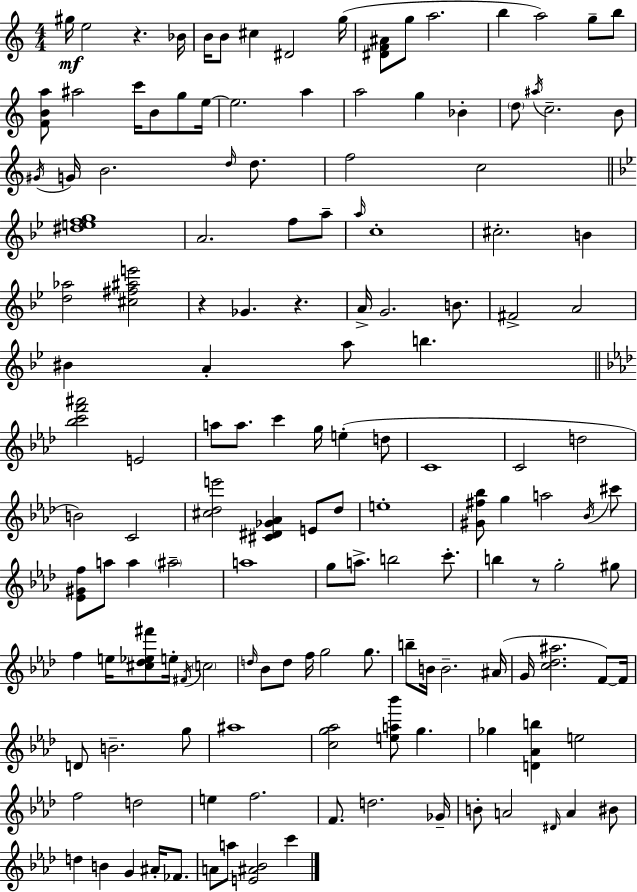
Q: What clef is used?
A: treble